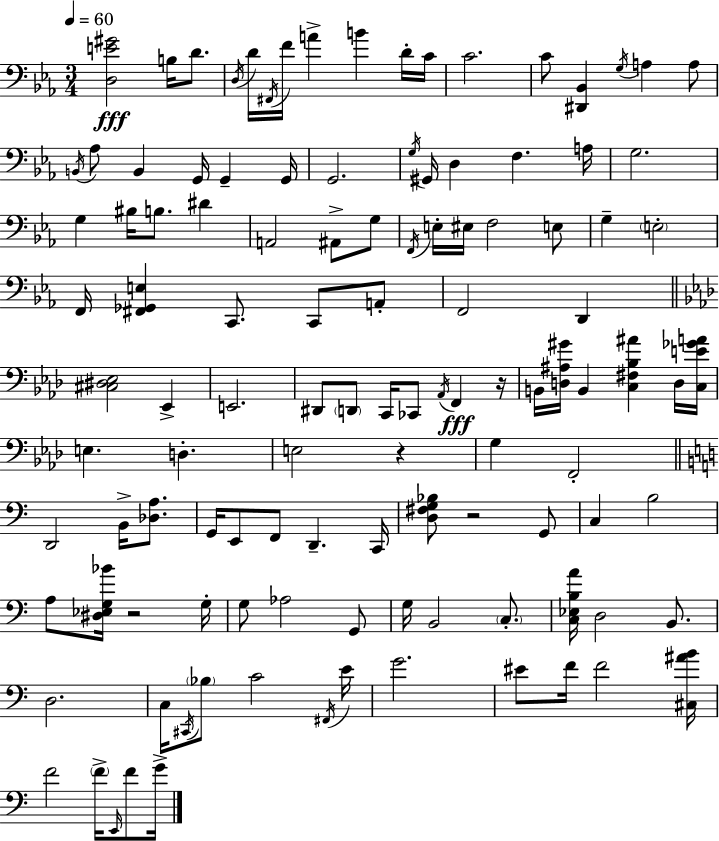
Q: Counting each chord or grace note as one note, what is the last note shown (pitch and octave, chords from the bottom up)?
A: G4